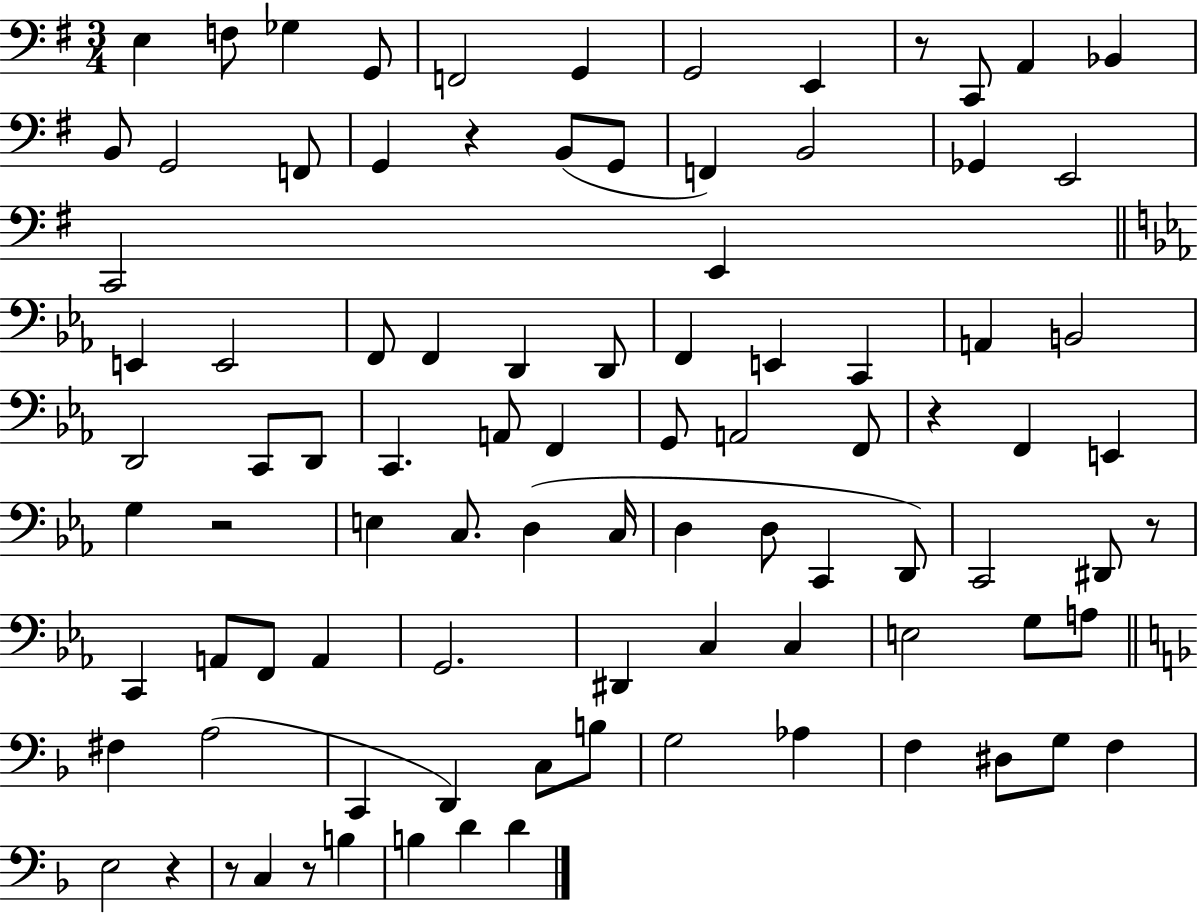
E3/q F3/e Gb3/q G2/e F2/h G2/q G2/h E2/q R/e C2/e A2/q Bb2/q B2/e G2/h F2/e G2/q R/q B2/e G2/e F2/q B2/h Gb2/q E2/h C2/h E2/q E2/q E2/h F2/e F2/q D2/q D2/e F2/q E2/q C2/q A2/q B2/h D2/h C2/e D2/e C2/q. A2/e F2/q G2/e A2/h F2/e R/q F2/q E2/q G3/q R/h E3/q C3/e. D3/q C3/s D3/q D3/e C2/q D2/e C2/h D#2/e R/e C2/q A2/e F2/e A2/q G2/h. D#2/q C3/q C3/q E3/h G3/e A3/e F#3/q A3/h C2/q D2/q C3/e B3/e G3/h Ab3/q F3/q D#3/e G3/e F3/q E3/h R/q R/e C3/q R/e B3/q B3/q D4/q D4/q